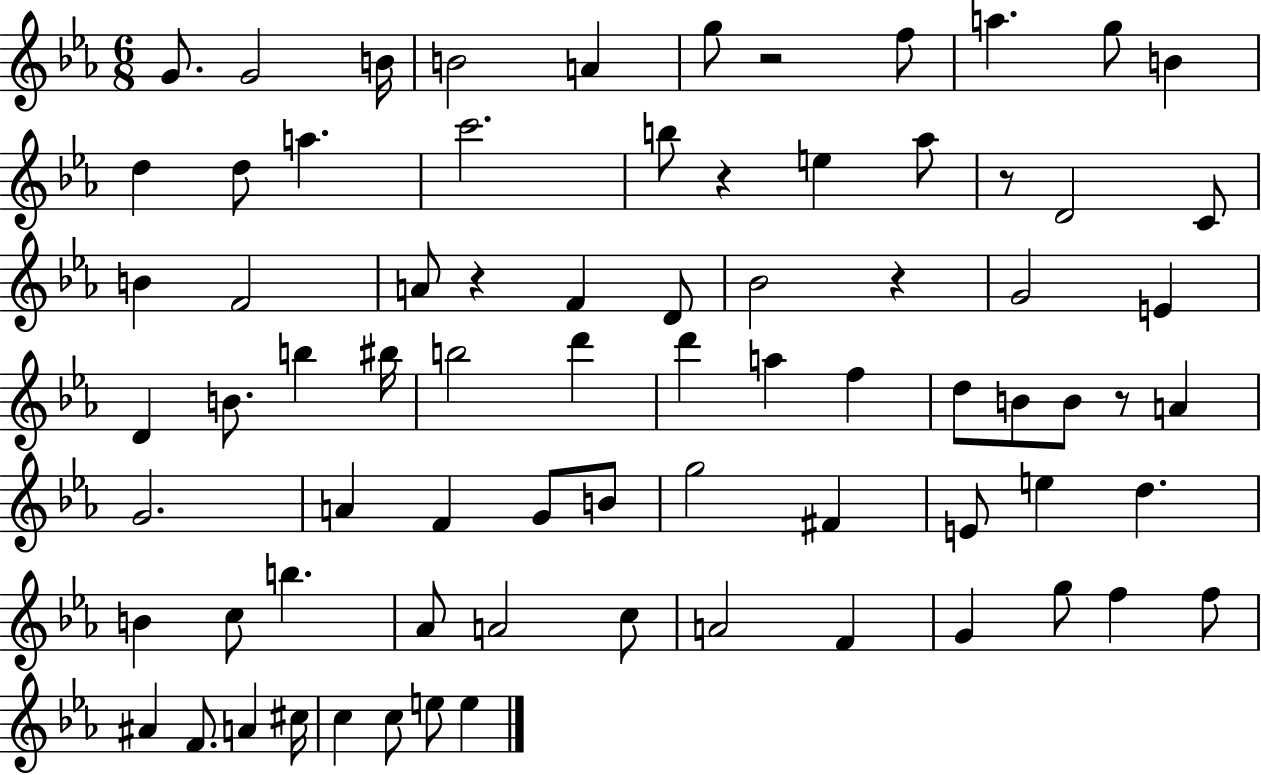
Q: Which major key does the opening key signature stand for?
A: Eb major